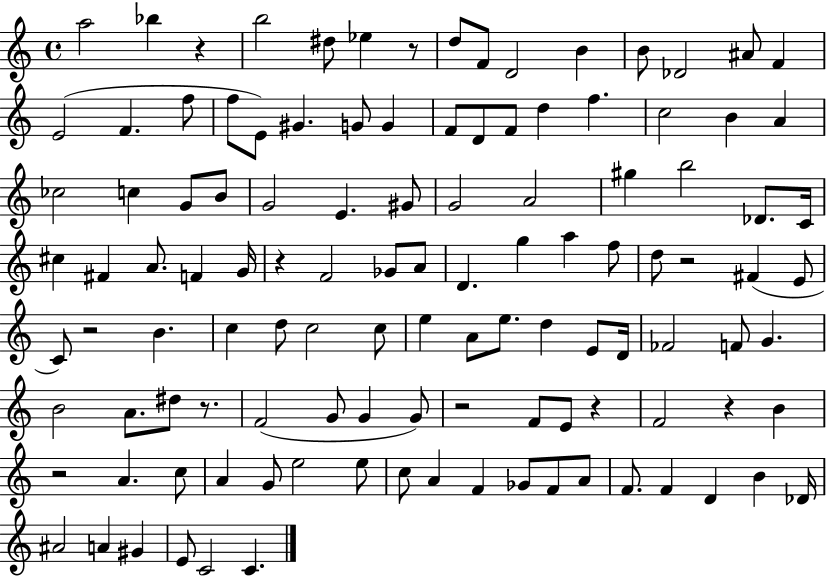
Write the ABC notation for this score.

X:1
T:
M:C
L:1/8
K:C
a4 _b2 z2 | b4 ^d _e2 z | d F D4 B2 | B _D4 ^A F2 |
(E4 F3 f | f E) ^G3 =G =G2 | F D F d2 f3 | c4 B2 A2 |
_c4 =c2 G B | G4 E3 ^G | G4 A4 | ^g2 b4 _D3/2 C/2 |
^c2 ^F2 A3/2 =F2 G/2 | z2 F4 _G A | D3 g2 a2 f | d z4 (^F2 E |
C) z4 B3 | c2 d c4 c | e2 A e3/2 d2 E D/2 | _F4 =F G3 |
B4 A3/2 ^d z3/2 | (F4 G G2 G) | z4 F E z2 | F4 z2 B2 |
z4 A3 c | A2 G e4 e | c A2 F2 _G F A | F3/2 F2 D2 B2 _D/2 |
^A4 =A2 ^G2 | E C4 C3 |]